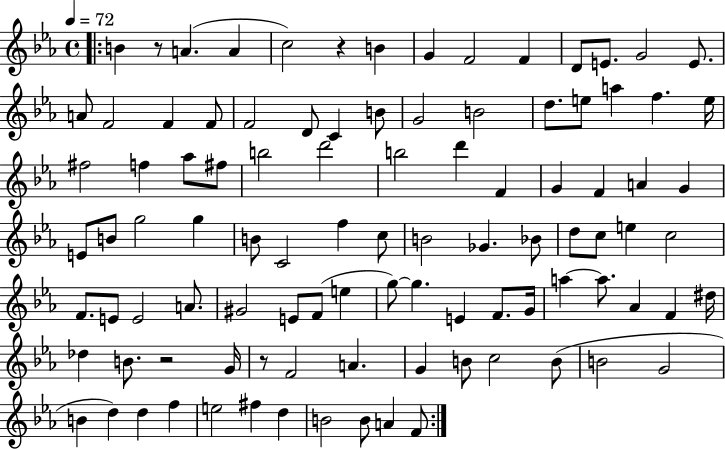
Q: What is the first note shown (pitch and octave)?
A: B4